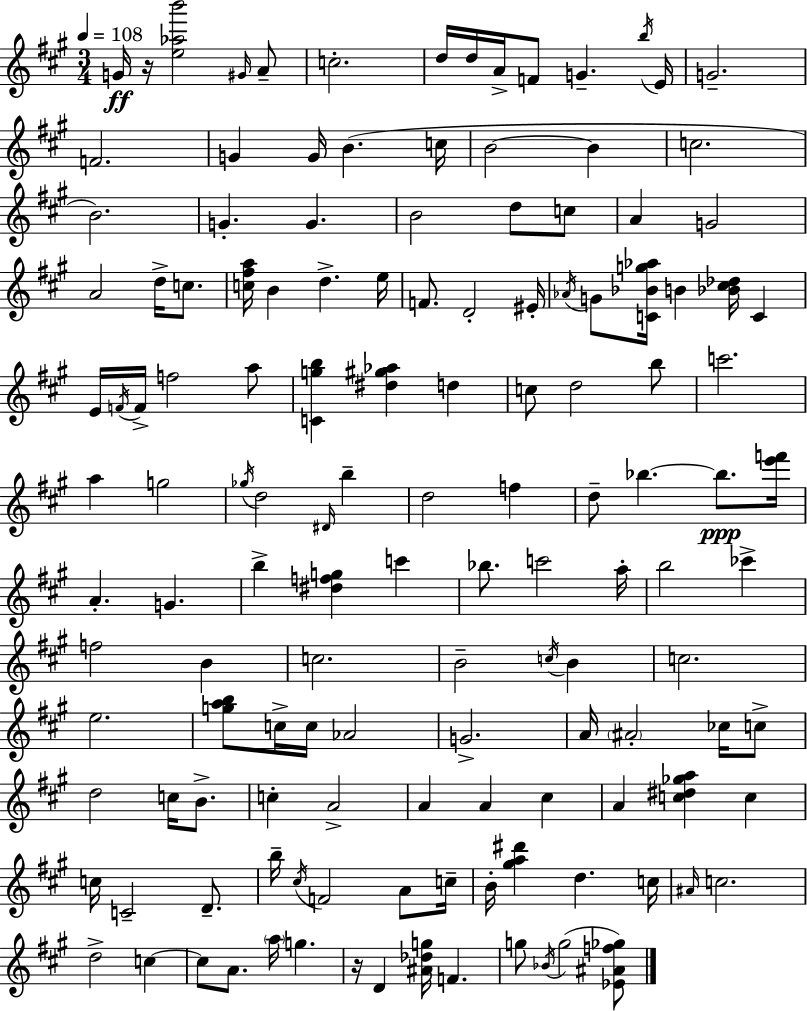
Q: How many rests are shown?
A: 2